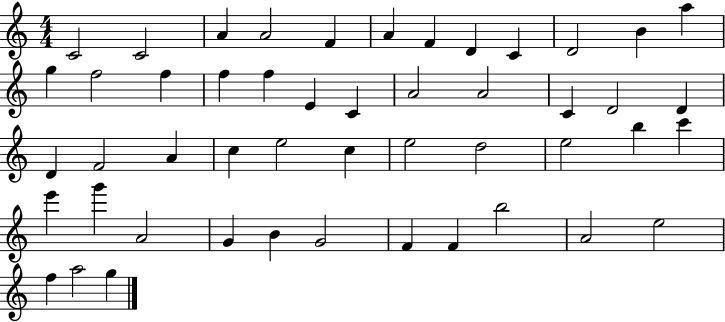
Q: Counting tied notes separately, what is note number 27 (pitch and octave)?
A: A4